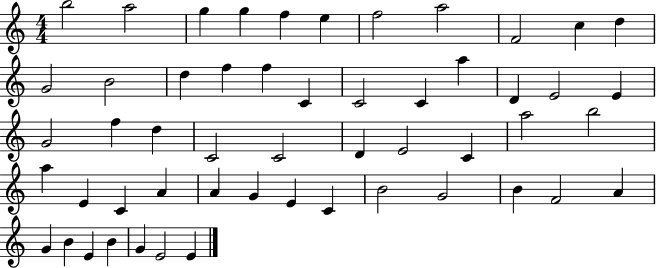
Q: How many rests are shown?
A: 0